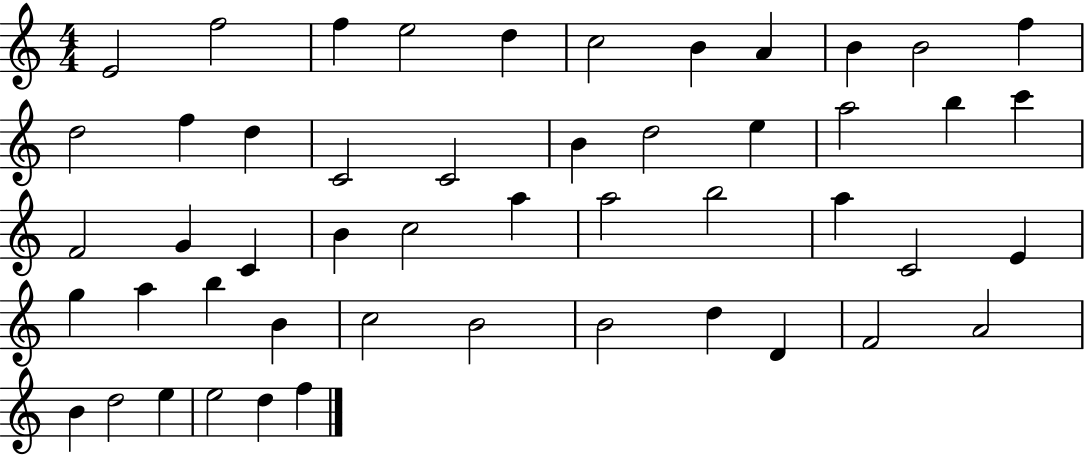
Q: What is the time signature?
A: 4/4